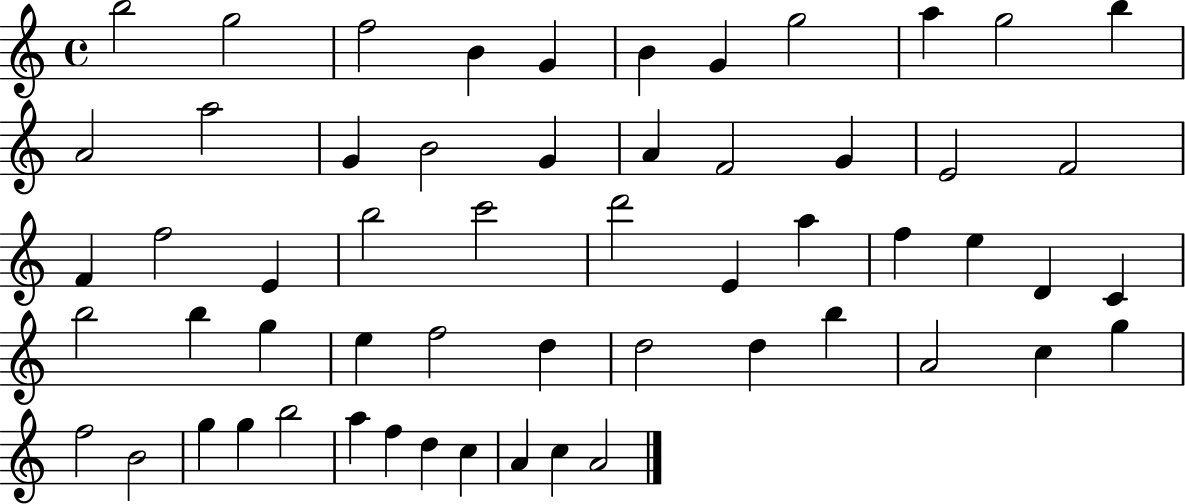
{
  \clef treble
  \time 4/4
  \defaultTimeSignature
  \key c \major
  b''2 g''2 | f''2 b'4 g'4 | b'4 g'4 g''2 | a''4 g''2 b''4 | \break a'2 a''2 | g'4 b'2 g'4 | a'4 f'2 g'4 | e'2 f'2 | \break f'4 f''2 e'4 | b''2 c'''2 | d'''2 e'4 a''4 | f''4 e''4 d'4 c'4 | \break b''2 b''4 g''4 | e''4 f''2 d''4 | d''2 d''4 b''4 | a'2 c''4 g''4 | \break f''2 b'2 | g''4 g''4 b''2 | a''4 f''4 d''4 c''4 | a'4 c''4 a'2 | \break \bar "|."
}